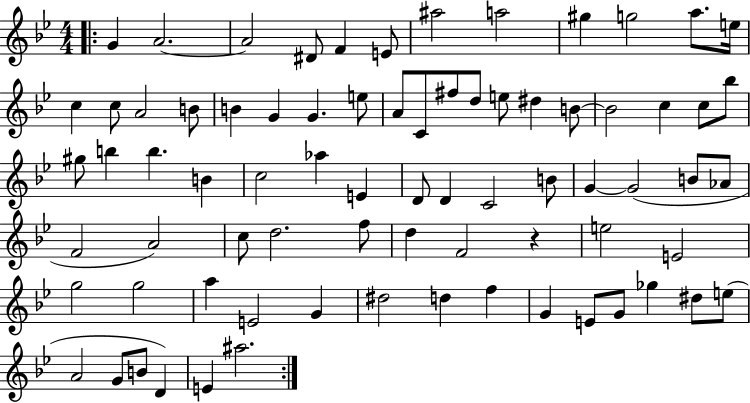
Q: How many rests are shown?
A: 1